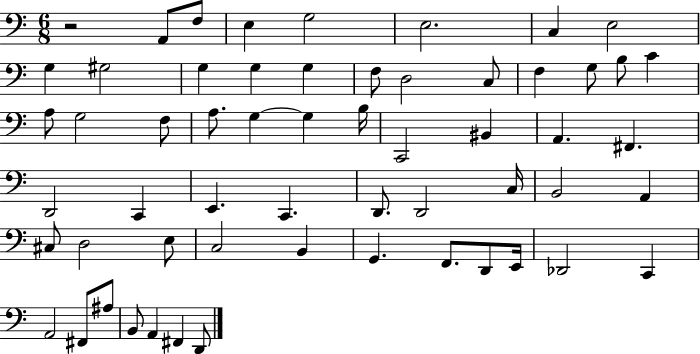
{
  \clef bass
  \numericTimeSignature
  \time 6/8
  \key c \major
  r2 a,8 f8 | e4 g2 | e2. | c4 e2 | \break g4 gis2 | g4 g4 g4 | f8 d2 c8 | f4 g8 b8 c'4 | \break a8 g2 f8 | a8. g4~ g4 b16 | c,2 bis,4 | a,4. fis,4. | \break d,2 c,4 | e,4. c,4. | d,8. d,2 c16 | b,2 a,4 | \break cis8 d2 e8 | c2 b,4 | g,4. f,8. d,8 e,16 | des,2 c,4 | \break a,2 fis,8 ais8 | b,8 a,4 fis,4 d,8 | \bar "|."
}